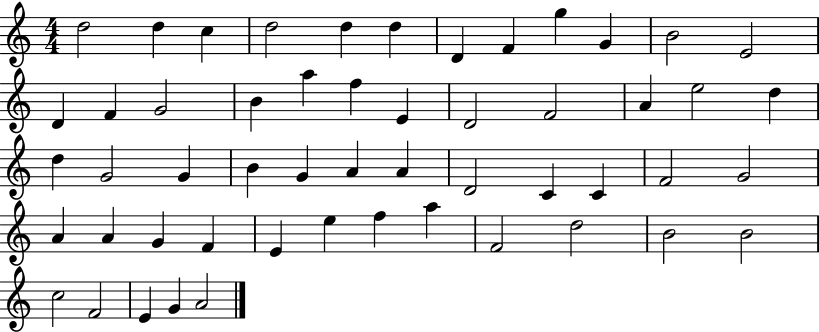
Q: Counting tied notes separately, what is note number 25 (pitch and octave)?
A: D5